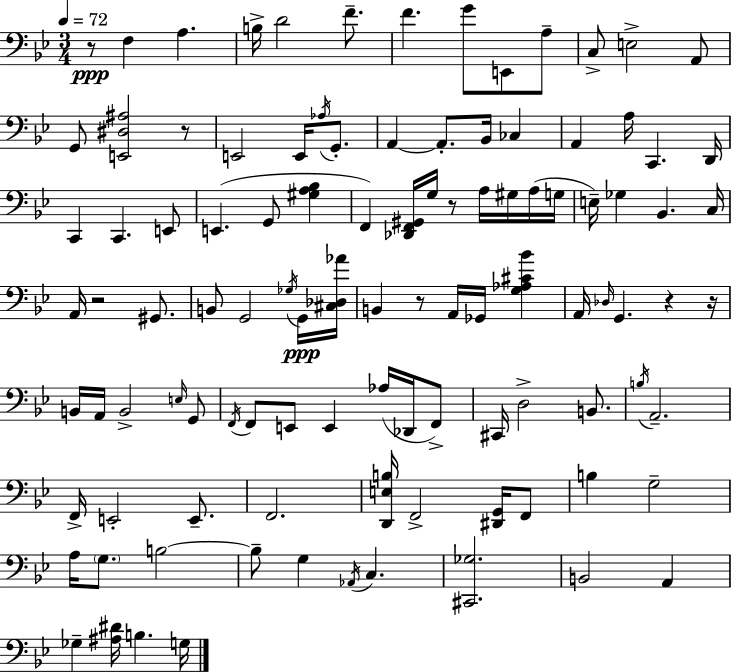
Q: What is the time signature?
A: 3/4